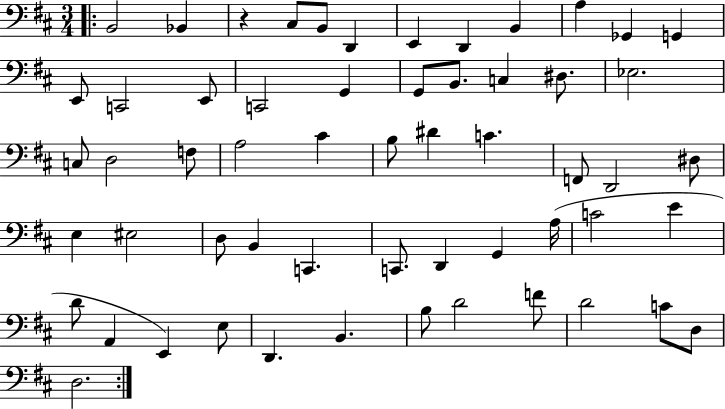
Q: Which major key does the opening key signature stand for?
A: D major